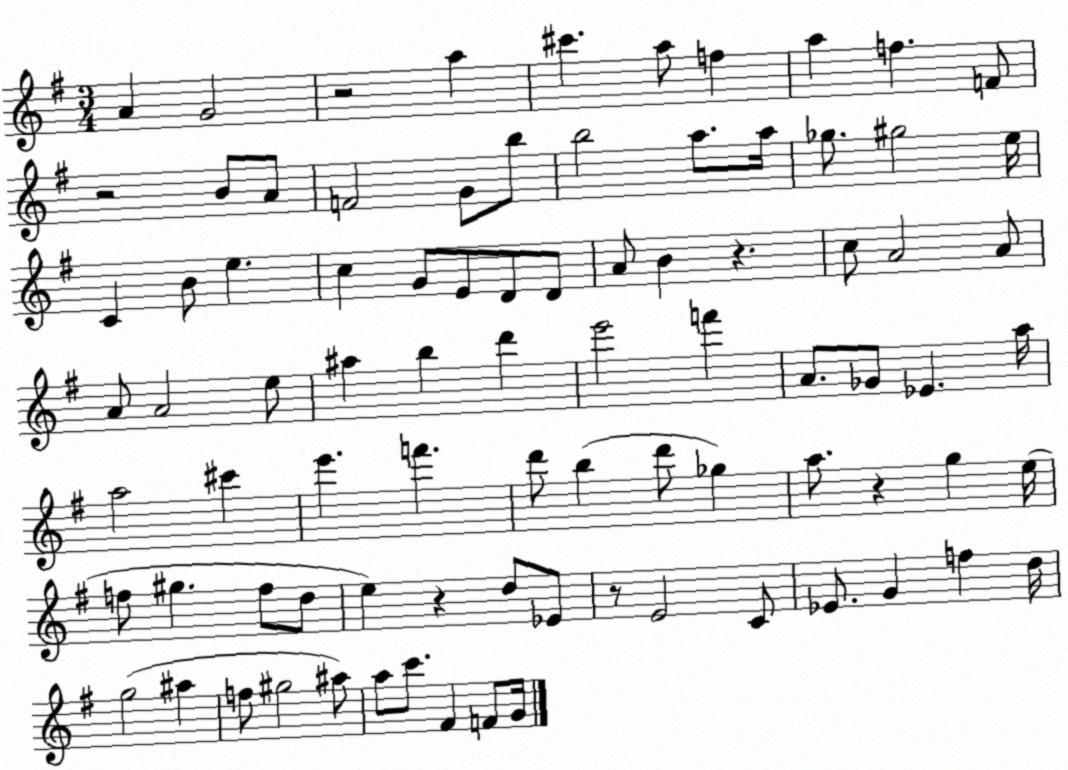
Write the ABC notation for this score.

X:1
T:
M:3/4
L:1/8
K:G
A2 G4 | z4 a2 | ^c'3 a =f2 | a2 =f3 =F |
z4 B A | =F4 G b | b4 a3/2 a/2 | _g3/2 ^g4 e/2 |
C2 B e3 | c2 G E D D | A B2 z3 | c A4 A |
A A4 e | ^a2 b2 d'2 | e'4 =f'2 | A3/2 _G _E3 a/2 |
a4 ^c'2 | e'3 =f'3 | d' (b2 d' _g2) | a3/2 z2 g2 (e/2 |
=f ^g3 =f d | e2) z2 d _E | z E4 C | _E3/2 G2 =f2 d/2 |
(g4 ^a2 | =f ^g4 ^a) | a c'3/2 F2 =F G/2 |]